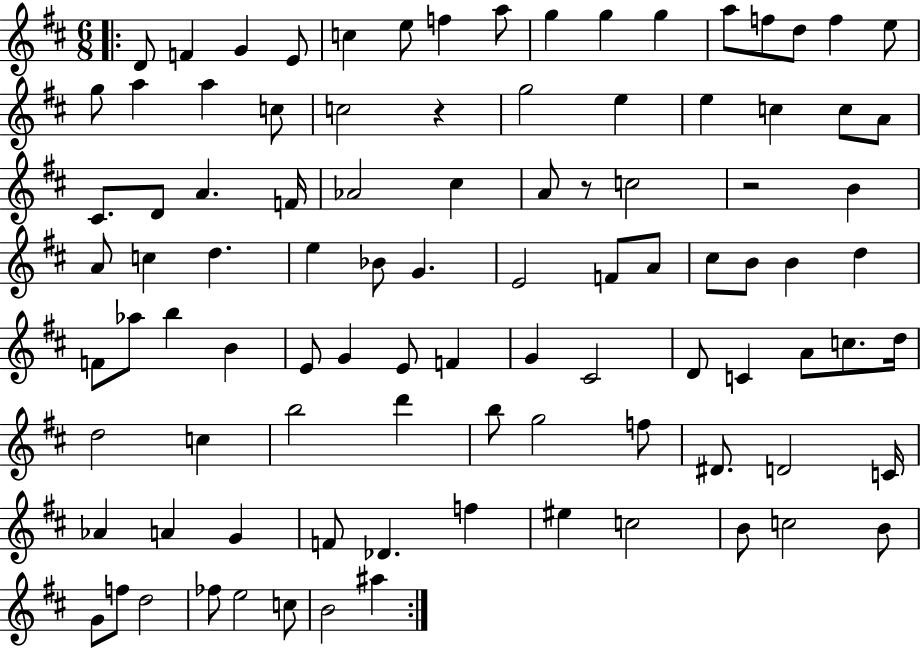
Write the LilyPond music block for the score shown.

{
  \clef treble
  \numericTimeSignature
  \time 6/8
  \key d \major
  \repeat volta 2 { \bar ".|:" d'8 f'4 g'4 e'8 | c''4 e''8 f''4 a''8 | g''4 g''4 g''4 | a''8 f''8 d''8 f''4 e''8 | \break g''8 a''4 a''4 c''8 | c''2 r4 | g''2 e''4 | e''4 c''4 c''8 a'8 | \break cis'8. d'8 a'4. f'16 | aes'2 cis''4 | a'8 r8 c''2 | r2 b'4 | \break a'8 c''4 d''4. | e''4 bes'8 g'4. | e'2 f'8 a'8 | cis''8 b'8 b'4 d''4 | \break f'8 aes''8 b''4 b'4 | e'8 g'4 e'8 f'4 | g'4 cis'2 | d'8 c'4 a'8 c''8. d''16 | \break d''2 c''4 | b''2 d'''4 | b''8 g''2 f''8 | dis'8. d'2 c'16 | \break aes'4 a'4 g'4 | f'8 des'4. f''4 | eis''4 c''2 | b'8 c''2 b'8 | \break g'8 f''8 d''2 | fes''8 e''2 c''8 | b'2 ais''4 | }
}